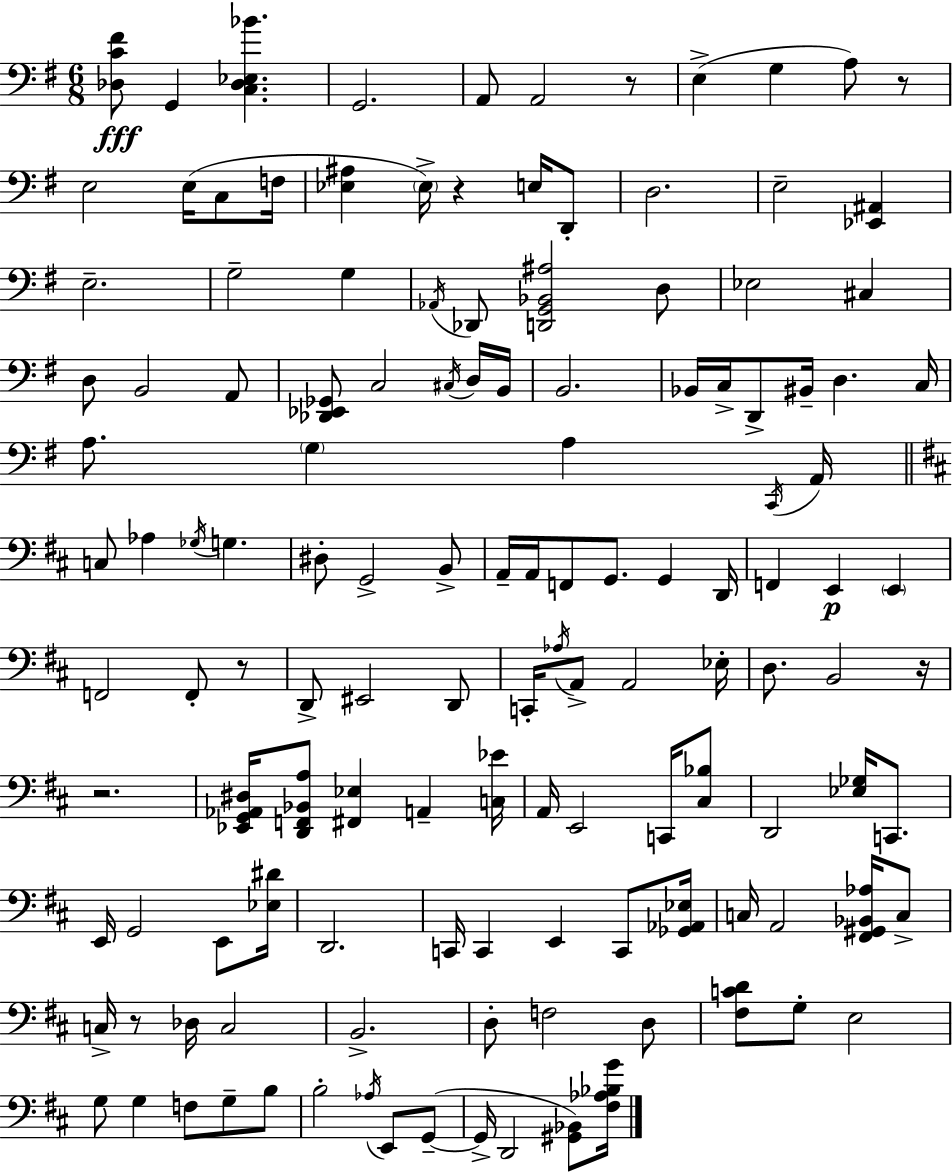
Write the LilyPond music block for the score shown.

{
  \clef bass
  \numericTimeSignature
  \time 6/8
  \key g \major
  <des c' fis'>8\fff g,4 <c des ees bes'>4. | g,2. | a,8 a,2 r8 | e4->( g4 a8) r8 | \break e2 e16( c8 f16 | <ees ais>4 \parenthesize ees16->) r4 e16 d,8-. | d2. | e2-- <ees, ais,>4 | \break e2.-- | g2-- g4 | \acciaccatura { aes,16 } des,8 <d, g, bes, ais>2 d8 | ees2 cis4 | \break d8 b,2 a,8 | <des, ees, ges,>8 c2 \acciaccatura { cis16 } d16 b,16 | b,2. | bes,16 c16-> d,8-> bis,16-- d4. c16 | \break a8. \parenthesize g4 a4 \acciaccatura { c,16 } a,16 | \bar "||" \break \key d \major c8 aes4 \acciaccatura { ges16 } g4. | dis8-. g,2-> b,8-> | a,16-- a,16 f,8 g,8. g,4 d,16 | f,4 e,4\p \parenthesize e,4 | \break f,2 f,8-. r8 | d,8-> eis,2 d,8 | c,16-. \acciaccatura { aes16 } a,8-> a,2 ees16-. | d8. b,2 r16 | \break r2. | <ees, g, aes, dis>16 <d, f, bes, a>8 <fis, ees>4 a,4-- <c ees'>16 | a,16 e,2 c,16 <cis bes>8 | d,2 <ees ges>16 c,8. | \break e,16 g,2 e,8 <ees dis'>16 | d,2. | c,16 c,4 e,4 c,8 <ges, aes, ees>16 | c16 a,2 <fis, gis, bes, aes>16 c8-> | \break c16-> r8 des16 c2 | b,2.-> | d8-. f2 d8 | <fis c' d'>8 g8-. e2 | \break g8 g4 f8 g8-- b8 | b2-. \acciaccatura { aes16 } e,8 g,8--~( | g,16-> d,2 <gis, bes,>8) <fis aes bes g'>16 | \bar "|."
}